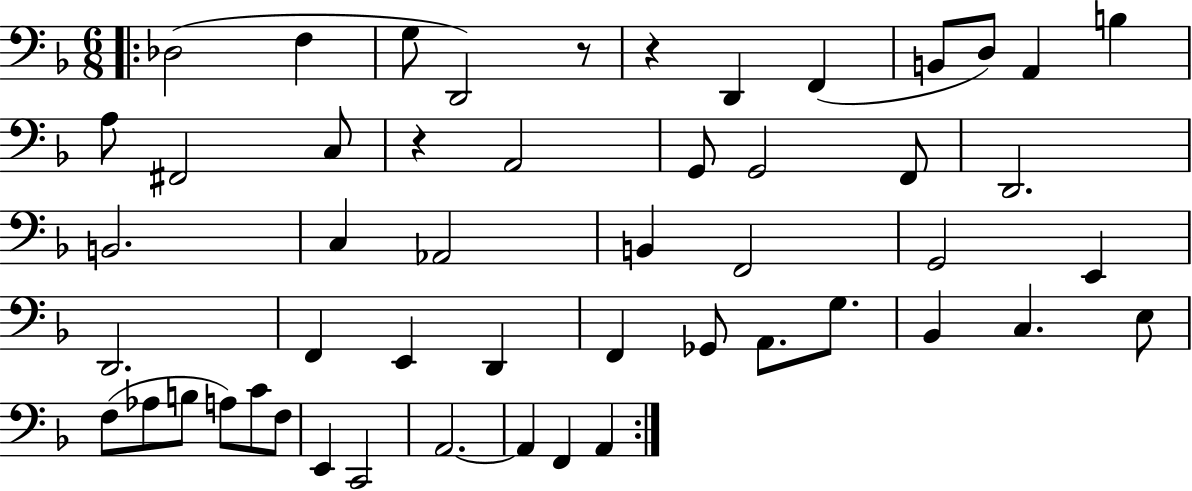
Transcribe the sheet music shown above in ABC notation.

X:1
T:
M:6/8
L:1/8
K:F clef=bass
|: (_D,4 F,2 | G, D,,4) z | z2 D,,2 (F,,2 | =B,, D,) A,,2 =B,2 |
A, ^F,,4 C, | z2 A,,4 | G,, G,,4 F,, | D,,6 |
=B,,6 | C,2 _A,,4 | =B,,2 F,,4 | G,,4 E,,2 |
D,,6 | F,,2 E,,2 D,,2 | F,,2 _G,, A,,3/2 =G,3/2 | B,,2 C,3 E, |
(F, _A, =B, =A,) C F, | E,,2 C,,4 | A,,6- | A,,2 F,,2 A,,2 :|